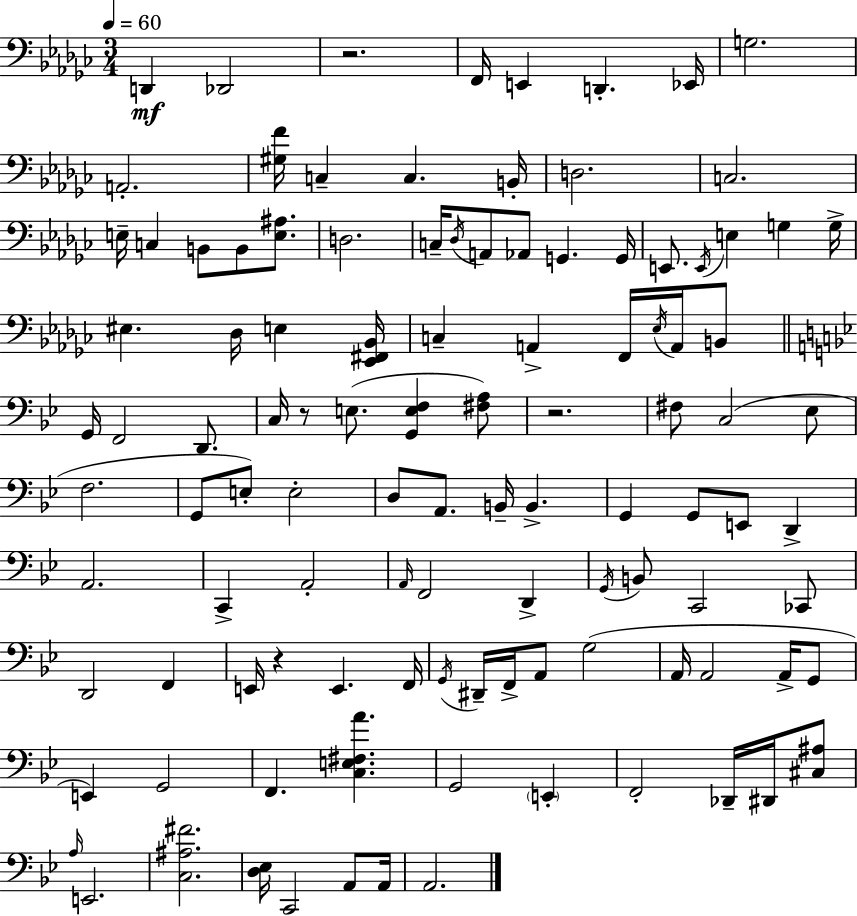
X:1
T:
M:3/4
L:1/8
Q:1/4=60
K:Ebm clef=bass
!mf!=D,,2 _D,,4 | z6 | F,,/2 =E,,2 .=D,,3 _E,,/2 | =G,6 |
.=A,,6 | [^G,F]/2 !tenuto!=C,2 =C,3 .=B,,/2 | =D,6 | =C,6 |
!tenuto!=E,/2 =C,2 =B,, =B,, [=E,^A,]3/2 | =D,6 | !tenuto!=C,/2 {/D,/2} =A,, _A,, =G,,3 =G,,/2 | =E,,3/2 {/=E,,/2} =E,2 =G,2 !accent!=G,/2 |
^E,3 D,/2 =E,2 [_E,,^F,,B,,]/2 | !tenuto!=C,2 !accent!=A,,2 F,,/2 {/E,/2} =A,,/2 =B,, ||
K:Bb clef=bass
G,,/2 F,,4 D,,3/2 | C,/2 z (=E,3/2 [G,,=E,F,]2 [^F,A,]) | z6 | ^F, (C,4 E, |
F,6 | G,, .=E,) .=E,4 | D, A,,3/2 !tenuto!=B,,/2 !accent!=B,,3 | G,,2 G,, =E,, !accent!D,,2 |
A,,6 | !accent!C,,2 .A,,4 | {A,,/2} F,,4 !accent!D,,2 | {/G,,/2} =B,, C,,4 _C,, |
D,,4 F,,2 | =E,,/2 z2 =E,,3 F,,/2 | {/G,,/2} !tenuto!^D,,/2 !accent!F,,/2 A,, (G,4 | A,,/2 A,,4 !accent!A,,/2 G,, |
=E,,2) G,,4 | F,,3 [C,=E,^F,A]3 | G,,4 .=E,,2 | .F,,4 !tenuto!_D,,/2 ^D,,/2 [^C,^A,] |
{A,/2} =E,,6 | [C,^A,^F]6 | [D,E,]/2 C,,4 A,, A,,/2 | A,,6 |]